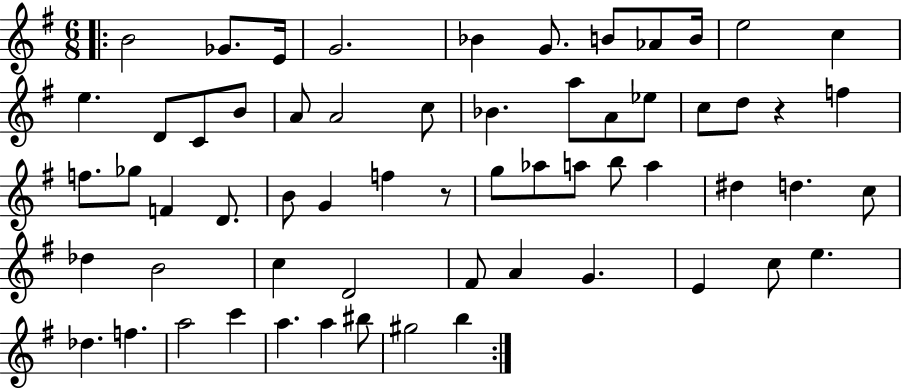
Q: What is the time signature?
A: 6/8